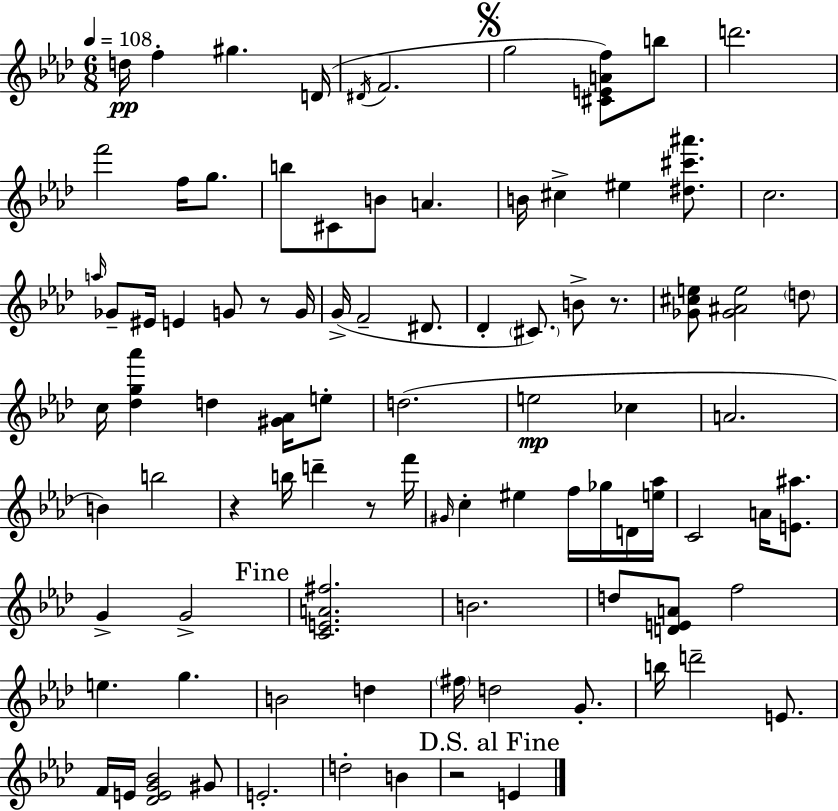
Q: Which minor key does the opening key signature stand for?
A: F minor